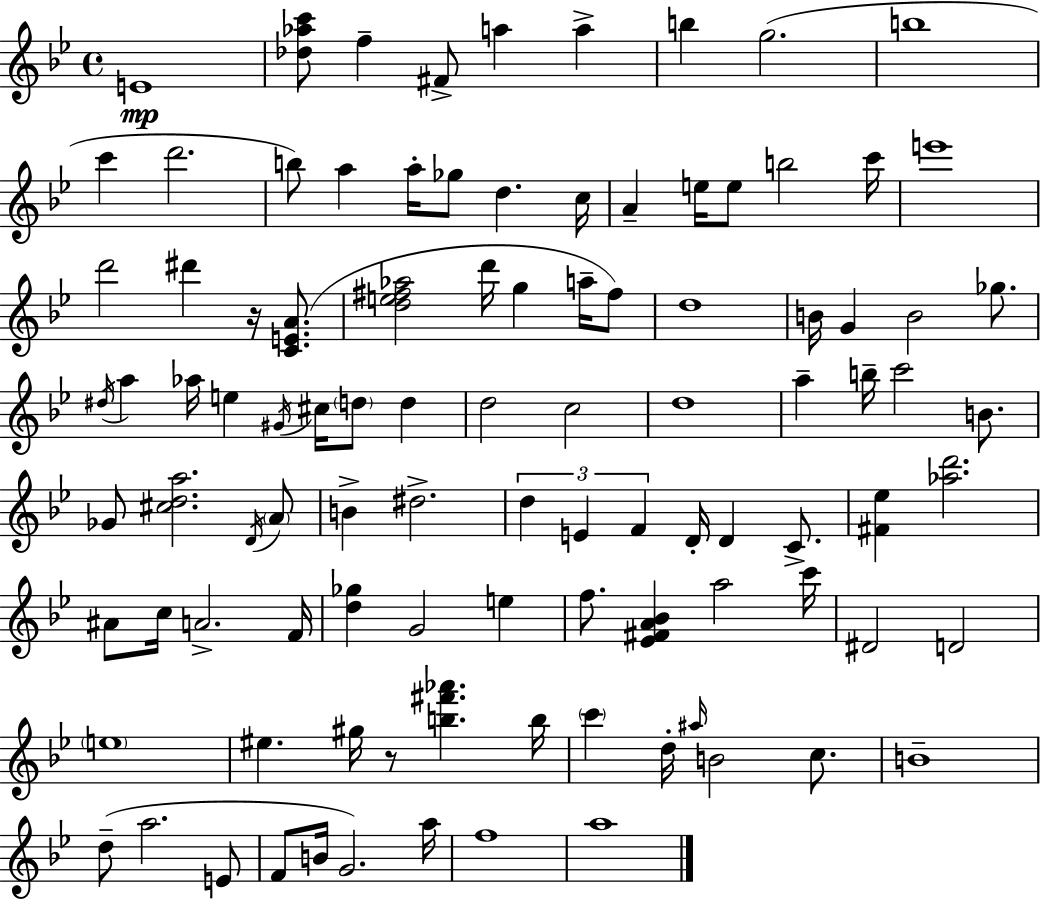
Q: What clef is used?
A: treble